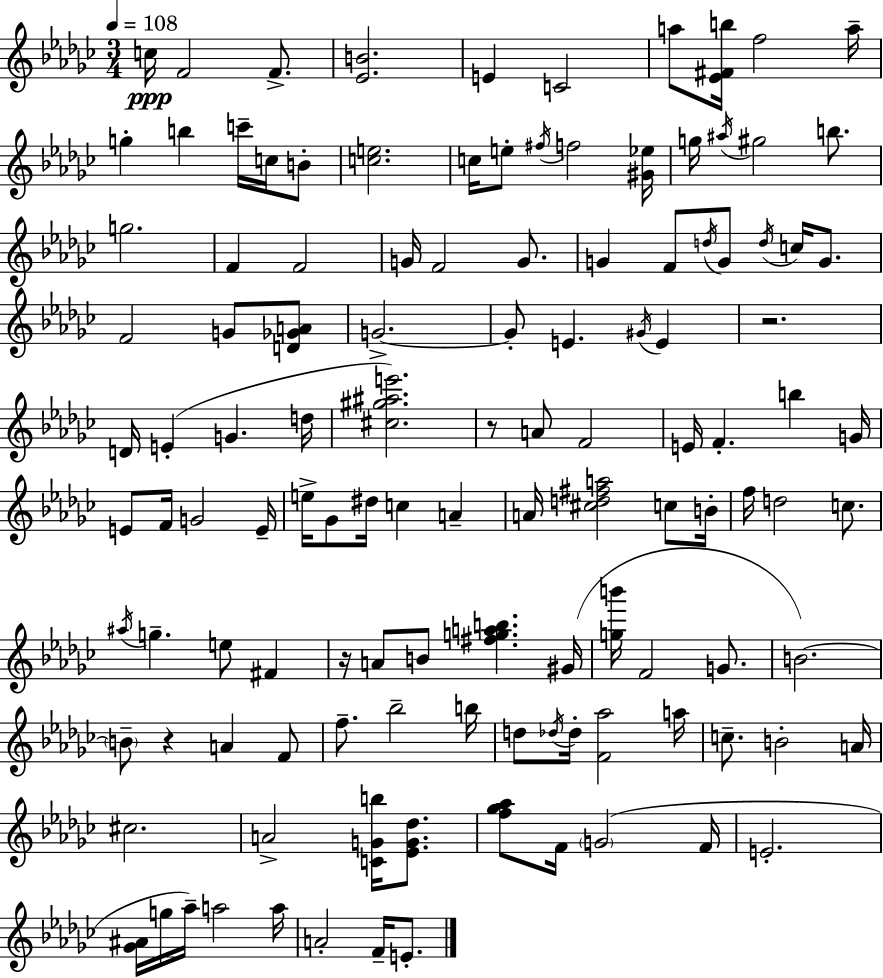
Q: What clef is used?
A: treble